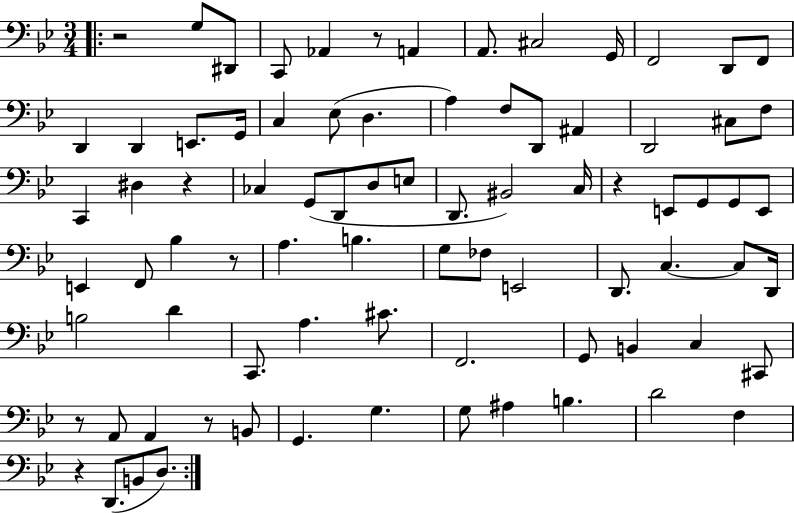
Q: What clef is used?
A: bass